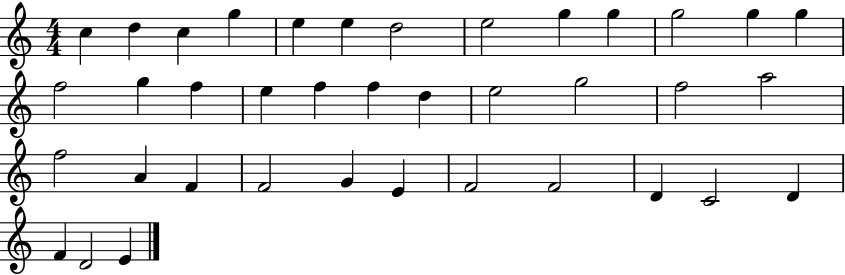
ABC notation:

X:1
T:
M:4/4
L:1/8
K:C
c2 d2 c2 g2 | e2 e2 d4 | e4 g2 g2 | g4 g2 g2 |
f4 g2 f2 | e2 f2 f2 d2 | e4 g4 | f4 a4 |
f4 A2 F2 | F4 G2 E2 | F4 F4 | D2 C4 D2 |
F2 D4 E2 |]